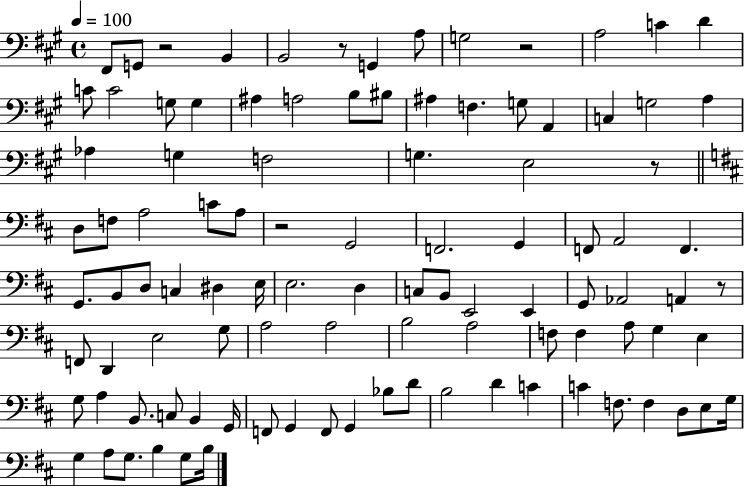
F#2/e G2/e R/h B2/q B2/h R/e G2/q A3/e G3/h R/h A3/h C4/q D4/q C4/e C4/h G3/e G3/q A#3/q A3/h B3/e B#3/e A#3/q F3/q. G3/e A2/q C3/q G3/h A3/q Ab3/q G3/q F3/h G3/q. E3/h R/e D3/e F3/e A3/h C4/e A3/e R/h G2/h F2/h. G2/q F2/e A2/h F2/q. G2/e. B2/e D3/e C3/q D#3/q E3/s E3/h. D3/q C3/e B2/e E2/h E2/q G2/e Ab2/h A2/q R/e F2/e D2/q E3/h G3/e A3/h A3/h B3/h A3/h F3/e F3/q A3/e G3/q E3/q G3/e A3/q B2/e. C3/e B2/q G2/s F2/e G2/q F2/e G2/q Bb3/e D4/e B3/h D4/q C4/q C4/q F3/e. F3/q D3/e E3/e G3/s G3/q A3/e G3/e. B3/q G3/e B3/s